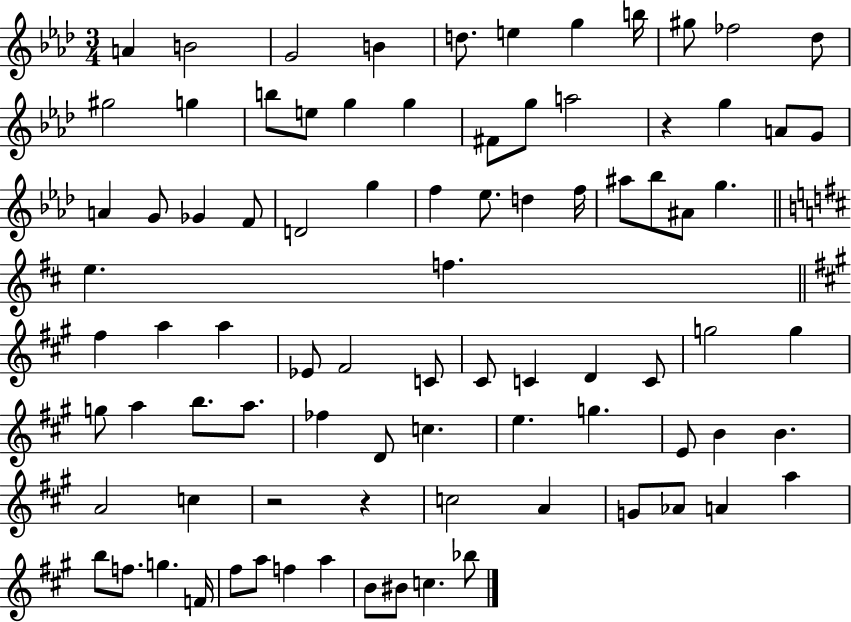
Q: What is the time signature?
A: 3/4